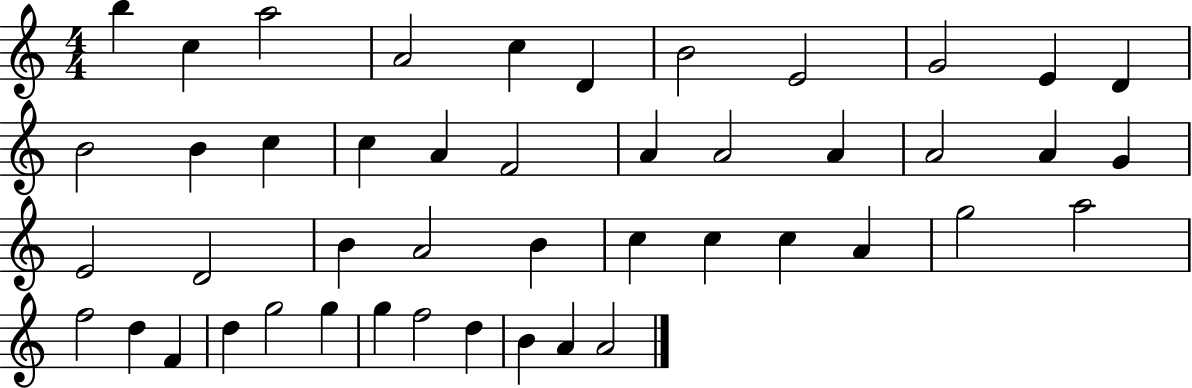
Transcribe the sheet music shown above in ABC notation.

X:1
T:
M:4/4
L:1/8
K:C
b2 c2 a4 | A4 c2 D2 | B4 E4 | G4 E2 D2 |
B4 B2 c2 | c2 A2 F4 | A2 A4 A2 | A4 A2 G2 |
E4 D4 | B2 A4 B2 | c2 c2 c2 A2 | g4 a4 |
f4 d2 F2 | d2 g4 g2 | g2 f4 d2 | B2 A2 A4 |]